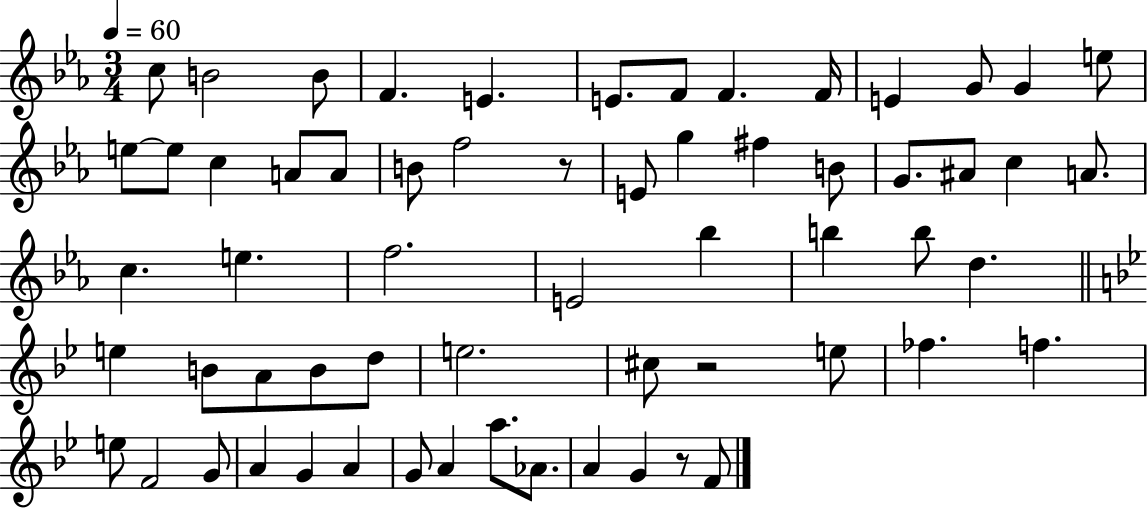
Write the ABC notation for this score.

X:1
T:
M:3/4
L:1/8
Q:1/4=60
K:Eb
c =B4 =B | F3 =E3 | =E3/2 F F3 F/2 | =E2 G G2 =e |
=e- =e c2 =A =A | =B f4 z | =E g2 ^f2 =B | G3/2 ^A c2 =A3/2 |
c3 =e3 | f6 | =E4 b2 | =b2 =b d3 ||
K:Bb
=e2 =B A =B d | =e6 | ^c z4 =e | _f3 =f3 |
=e F4 G | A2 G2 A2 | G A2 a3/2 _A3/2 | A2 G2 z F |]